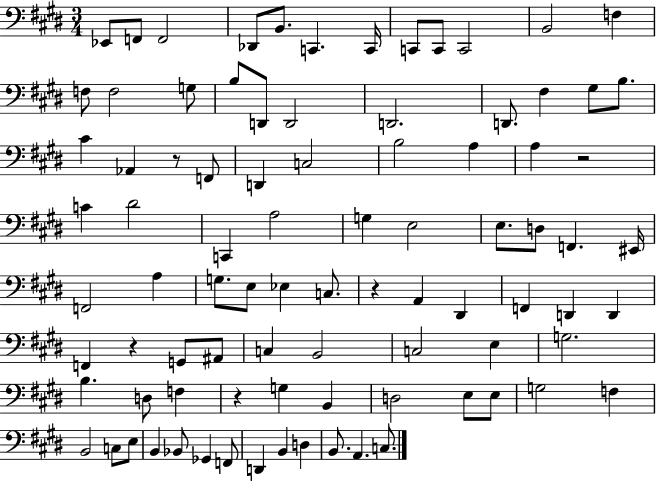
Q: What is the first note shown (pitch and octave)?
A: Eb2